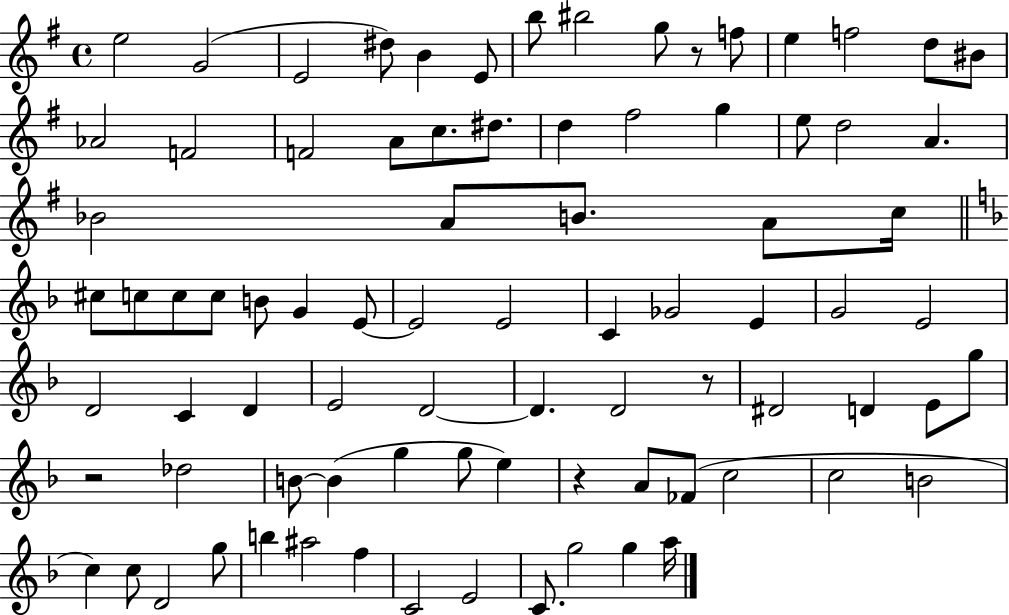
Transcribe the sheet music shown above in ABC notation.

X:1
T:
M:C
L:1/8
K:G
e4 (G4 | E4 ^d) B2 E | b ^b4 g z =f | e2 =f4 d ^B |
_A4 =F4 | =F4 A c3/2 ^d3/2 | d2 f4 g2 | e d4 A3 |
_B4 A =B3/2 A c/2 ||
K:F
^c =c =c =c =B G2 E- | E4 E4 | C2 _G4 E2 | G4 E4 |
D4 C2 D2 | E4 D4- | D3 D4 z | ^D4 =D2 E g |
z4 _d4 | =B- (=B2 g2 g e2) | z2 A (_F c4 | c4 =B4 |
c2) c D4 g | =b2 ^a4 f2 | C4 E4 | C3/2 g4 g2 a/2 |]